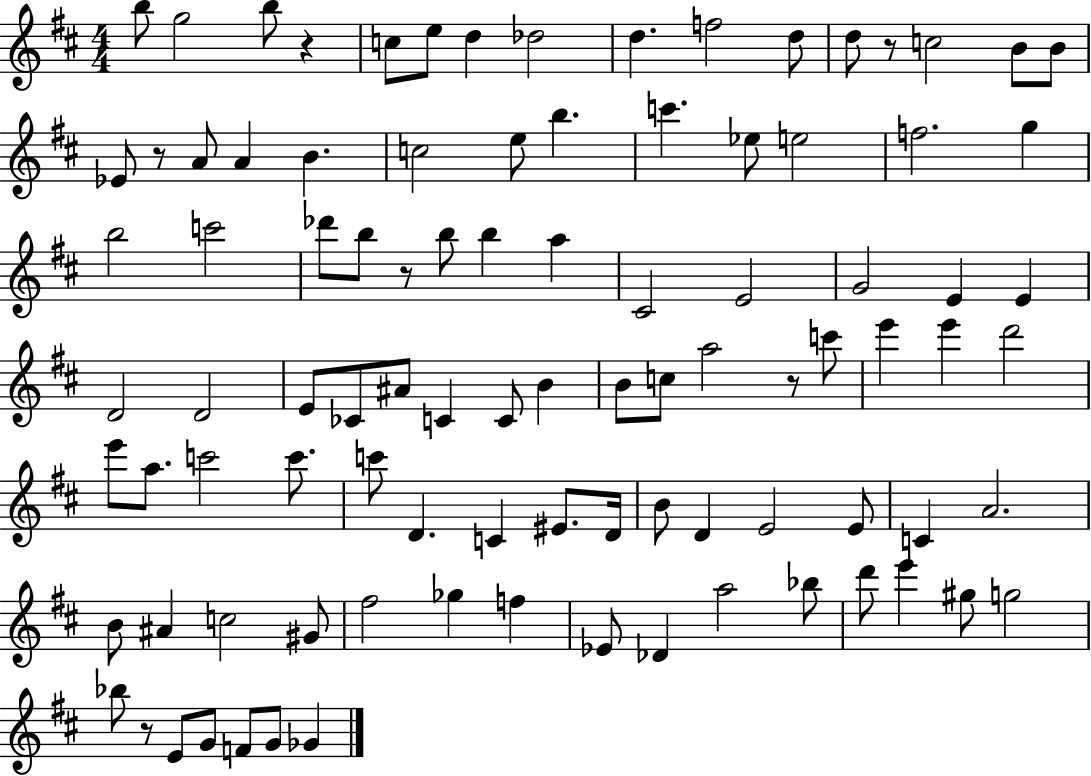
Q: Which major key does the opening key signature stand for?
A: D major